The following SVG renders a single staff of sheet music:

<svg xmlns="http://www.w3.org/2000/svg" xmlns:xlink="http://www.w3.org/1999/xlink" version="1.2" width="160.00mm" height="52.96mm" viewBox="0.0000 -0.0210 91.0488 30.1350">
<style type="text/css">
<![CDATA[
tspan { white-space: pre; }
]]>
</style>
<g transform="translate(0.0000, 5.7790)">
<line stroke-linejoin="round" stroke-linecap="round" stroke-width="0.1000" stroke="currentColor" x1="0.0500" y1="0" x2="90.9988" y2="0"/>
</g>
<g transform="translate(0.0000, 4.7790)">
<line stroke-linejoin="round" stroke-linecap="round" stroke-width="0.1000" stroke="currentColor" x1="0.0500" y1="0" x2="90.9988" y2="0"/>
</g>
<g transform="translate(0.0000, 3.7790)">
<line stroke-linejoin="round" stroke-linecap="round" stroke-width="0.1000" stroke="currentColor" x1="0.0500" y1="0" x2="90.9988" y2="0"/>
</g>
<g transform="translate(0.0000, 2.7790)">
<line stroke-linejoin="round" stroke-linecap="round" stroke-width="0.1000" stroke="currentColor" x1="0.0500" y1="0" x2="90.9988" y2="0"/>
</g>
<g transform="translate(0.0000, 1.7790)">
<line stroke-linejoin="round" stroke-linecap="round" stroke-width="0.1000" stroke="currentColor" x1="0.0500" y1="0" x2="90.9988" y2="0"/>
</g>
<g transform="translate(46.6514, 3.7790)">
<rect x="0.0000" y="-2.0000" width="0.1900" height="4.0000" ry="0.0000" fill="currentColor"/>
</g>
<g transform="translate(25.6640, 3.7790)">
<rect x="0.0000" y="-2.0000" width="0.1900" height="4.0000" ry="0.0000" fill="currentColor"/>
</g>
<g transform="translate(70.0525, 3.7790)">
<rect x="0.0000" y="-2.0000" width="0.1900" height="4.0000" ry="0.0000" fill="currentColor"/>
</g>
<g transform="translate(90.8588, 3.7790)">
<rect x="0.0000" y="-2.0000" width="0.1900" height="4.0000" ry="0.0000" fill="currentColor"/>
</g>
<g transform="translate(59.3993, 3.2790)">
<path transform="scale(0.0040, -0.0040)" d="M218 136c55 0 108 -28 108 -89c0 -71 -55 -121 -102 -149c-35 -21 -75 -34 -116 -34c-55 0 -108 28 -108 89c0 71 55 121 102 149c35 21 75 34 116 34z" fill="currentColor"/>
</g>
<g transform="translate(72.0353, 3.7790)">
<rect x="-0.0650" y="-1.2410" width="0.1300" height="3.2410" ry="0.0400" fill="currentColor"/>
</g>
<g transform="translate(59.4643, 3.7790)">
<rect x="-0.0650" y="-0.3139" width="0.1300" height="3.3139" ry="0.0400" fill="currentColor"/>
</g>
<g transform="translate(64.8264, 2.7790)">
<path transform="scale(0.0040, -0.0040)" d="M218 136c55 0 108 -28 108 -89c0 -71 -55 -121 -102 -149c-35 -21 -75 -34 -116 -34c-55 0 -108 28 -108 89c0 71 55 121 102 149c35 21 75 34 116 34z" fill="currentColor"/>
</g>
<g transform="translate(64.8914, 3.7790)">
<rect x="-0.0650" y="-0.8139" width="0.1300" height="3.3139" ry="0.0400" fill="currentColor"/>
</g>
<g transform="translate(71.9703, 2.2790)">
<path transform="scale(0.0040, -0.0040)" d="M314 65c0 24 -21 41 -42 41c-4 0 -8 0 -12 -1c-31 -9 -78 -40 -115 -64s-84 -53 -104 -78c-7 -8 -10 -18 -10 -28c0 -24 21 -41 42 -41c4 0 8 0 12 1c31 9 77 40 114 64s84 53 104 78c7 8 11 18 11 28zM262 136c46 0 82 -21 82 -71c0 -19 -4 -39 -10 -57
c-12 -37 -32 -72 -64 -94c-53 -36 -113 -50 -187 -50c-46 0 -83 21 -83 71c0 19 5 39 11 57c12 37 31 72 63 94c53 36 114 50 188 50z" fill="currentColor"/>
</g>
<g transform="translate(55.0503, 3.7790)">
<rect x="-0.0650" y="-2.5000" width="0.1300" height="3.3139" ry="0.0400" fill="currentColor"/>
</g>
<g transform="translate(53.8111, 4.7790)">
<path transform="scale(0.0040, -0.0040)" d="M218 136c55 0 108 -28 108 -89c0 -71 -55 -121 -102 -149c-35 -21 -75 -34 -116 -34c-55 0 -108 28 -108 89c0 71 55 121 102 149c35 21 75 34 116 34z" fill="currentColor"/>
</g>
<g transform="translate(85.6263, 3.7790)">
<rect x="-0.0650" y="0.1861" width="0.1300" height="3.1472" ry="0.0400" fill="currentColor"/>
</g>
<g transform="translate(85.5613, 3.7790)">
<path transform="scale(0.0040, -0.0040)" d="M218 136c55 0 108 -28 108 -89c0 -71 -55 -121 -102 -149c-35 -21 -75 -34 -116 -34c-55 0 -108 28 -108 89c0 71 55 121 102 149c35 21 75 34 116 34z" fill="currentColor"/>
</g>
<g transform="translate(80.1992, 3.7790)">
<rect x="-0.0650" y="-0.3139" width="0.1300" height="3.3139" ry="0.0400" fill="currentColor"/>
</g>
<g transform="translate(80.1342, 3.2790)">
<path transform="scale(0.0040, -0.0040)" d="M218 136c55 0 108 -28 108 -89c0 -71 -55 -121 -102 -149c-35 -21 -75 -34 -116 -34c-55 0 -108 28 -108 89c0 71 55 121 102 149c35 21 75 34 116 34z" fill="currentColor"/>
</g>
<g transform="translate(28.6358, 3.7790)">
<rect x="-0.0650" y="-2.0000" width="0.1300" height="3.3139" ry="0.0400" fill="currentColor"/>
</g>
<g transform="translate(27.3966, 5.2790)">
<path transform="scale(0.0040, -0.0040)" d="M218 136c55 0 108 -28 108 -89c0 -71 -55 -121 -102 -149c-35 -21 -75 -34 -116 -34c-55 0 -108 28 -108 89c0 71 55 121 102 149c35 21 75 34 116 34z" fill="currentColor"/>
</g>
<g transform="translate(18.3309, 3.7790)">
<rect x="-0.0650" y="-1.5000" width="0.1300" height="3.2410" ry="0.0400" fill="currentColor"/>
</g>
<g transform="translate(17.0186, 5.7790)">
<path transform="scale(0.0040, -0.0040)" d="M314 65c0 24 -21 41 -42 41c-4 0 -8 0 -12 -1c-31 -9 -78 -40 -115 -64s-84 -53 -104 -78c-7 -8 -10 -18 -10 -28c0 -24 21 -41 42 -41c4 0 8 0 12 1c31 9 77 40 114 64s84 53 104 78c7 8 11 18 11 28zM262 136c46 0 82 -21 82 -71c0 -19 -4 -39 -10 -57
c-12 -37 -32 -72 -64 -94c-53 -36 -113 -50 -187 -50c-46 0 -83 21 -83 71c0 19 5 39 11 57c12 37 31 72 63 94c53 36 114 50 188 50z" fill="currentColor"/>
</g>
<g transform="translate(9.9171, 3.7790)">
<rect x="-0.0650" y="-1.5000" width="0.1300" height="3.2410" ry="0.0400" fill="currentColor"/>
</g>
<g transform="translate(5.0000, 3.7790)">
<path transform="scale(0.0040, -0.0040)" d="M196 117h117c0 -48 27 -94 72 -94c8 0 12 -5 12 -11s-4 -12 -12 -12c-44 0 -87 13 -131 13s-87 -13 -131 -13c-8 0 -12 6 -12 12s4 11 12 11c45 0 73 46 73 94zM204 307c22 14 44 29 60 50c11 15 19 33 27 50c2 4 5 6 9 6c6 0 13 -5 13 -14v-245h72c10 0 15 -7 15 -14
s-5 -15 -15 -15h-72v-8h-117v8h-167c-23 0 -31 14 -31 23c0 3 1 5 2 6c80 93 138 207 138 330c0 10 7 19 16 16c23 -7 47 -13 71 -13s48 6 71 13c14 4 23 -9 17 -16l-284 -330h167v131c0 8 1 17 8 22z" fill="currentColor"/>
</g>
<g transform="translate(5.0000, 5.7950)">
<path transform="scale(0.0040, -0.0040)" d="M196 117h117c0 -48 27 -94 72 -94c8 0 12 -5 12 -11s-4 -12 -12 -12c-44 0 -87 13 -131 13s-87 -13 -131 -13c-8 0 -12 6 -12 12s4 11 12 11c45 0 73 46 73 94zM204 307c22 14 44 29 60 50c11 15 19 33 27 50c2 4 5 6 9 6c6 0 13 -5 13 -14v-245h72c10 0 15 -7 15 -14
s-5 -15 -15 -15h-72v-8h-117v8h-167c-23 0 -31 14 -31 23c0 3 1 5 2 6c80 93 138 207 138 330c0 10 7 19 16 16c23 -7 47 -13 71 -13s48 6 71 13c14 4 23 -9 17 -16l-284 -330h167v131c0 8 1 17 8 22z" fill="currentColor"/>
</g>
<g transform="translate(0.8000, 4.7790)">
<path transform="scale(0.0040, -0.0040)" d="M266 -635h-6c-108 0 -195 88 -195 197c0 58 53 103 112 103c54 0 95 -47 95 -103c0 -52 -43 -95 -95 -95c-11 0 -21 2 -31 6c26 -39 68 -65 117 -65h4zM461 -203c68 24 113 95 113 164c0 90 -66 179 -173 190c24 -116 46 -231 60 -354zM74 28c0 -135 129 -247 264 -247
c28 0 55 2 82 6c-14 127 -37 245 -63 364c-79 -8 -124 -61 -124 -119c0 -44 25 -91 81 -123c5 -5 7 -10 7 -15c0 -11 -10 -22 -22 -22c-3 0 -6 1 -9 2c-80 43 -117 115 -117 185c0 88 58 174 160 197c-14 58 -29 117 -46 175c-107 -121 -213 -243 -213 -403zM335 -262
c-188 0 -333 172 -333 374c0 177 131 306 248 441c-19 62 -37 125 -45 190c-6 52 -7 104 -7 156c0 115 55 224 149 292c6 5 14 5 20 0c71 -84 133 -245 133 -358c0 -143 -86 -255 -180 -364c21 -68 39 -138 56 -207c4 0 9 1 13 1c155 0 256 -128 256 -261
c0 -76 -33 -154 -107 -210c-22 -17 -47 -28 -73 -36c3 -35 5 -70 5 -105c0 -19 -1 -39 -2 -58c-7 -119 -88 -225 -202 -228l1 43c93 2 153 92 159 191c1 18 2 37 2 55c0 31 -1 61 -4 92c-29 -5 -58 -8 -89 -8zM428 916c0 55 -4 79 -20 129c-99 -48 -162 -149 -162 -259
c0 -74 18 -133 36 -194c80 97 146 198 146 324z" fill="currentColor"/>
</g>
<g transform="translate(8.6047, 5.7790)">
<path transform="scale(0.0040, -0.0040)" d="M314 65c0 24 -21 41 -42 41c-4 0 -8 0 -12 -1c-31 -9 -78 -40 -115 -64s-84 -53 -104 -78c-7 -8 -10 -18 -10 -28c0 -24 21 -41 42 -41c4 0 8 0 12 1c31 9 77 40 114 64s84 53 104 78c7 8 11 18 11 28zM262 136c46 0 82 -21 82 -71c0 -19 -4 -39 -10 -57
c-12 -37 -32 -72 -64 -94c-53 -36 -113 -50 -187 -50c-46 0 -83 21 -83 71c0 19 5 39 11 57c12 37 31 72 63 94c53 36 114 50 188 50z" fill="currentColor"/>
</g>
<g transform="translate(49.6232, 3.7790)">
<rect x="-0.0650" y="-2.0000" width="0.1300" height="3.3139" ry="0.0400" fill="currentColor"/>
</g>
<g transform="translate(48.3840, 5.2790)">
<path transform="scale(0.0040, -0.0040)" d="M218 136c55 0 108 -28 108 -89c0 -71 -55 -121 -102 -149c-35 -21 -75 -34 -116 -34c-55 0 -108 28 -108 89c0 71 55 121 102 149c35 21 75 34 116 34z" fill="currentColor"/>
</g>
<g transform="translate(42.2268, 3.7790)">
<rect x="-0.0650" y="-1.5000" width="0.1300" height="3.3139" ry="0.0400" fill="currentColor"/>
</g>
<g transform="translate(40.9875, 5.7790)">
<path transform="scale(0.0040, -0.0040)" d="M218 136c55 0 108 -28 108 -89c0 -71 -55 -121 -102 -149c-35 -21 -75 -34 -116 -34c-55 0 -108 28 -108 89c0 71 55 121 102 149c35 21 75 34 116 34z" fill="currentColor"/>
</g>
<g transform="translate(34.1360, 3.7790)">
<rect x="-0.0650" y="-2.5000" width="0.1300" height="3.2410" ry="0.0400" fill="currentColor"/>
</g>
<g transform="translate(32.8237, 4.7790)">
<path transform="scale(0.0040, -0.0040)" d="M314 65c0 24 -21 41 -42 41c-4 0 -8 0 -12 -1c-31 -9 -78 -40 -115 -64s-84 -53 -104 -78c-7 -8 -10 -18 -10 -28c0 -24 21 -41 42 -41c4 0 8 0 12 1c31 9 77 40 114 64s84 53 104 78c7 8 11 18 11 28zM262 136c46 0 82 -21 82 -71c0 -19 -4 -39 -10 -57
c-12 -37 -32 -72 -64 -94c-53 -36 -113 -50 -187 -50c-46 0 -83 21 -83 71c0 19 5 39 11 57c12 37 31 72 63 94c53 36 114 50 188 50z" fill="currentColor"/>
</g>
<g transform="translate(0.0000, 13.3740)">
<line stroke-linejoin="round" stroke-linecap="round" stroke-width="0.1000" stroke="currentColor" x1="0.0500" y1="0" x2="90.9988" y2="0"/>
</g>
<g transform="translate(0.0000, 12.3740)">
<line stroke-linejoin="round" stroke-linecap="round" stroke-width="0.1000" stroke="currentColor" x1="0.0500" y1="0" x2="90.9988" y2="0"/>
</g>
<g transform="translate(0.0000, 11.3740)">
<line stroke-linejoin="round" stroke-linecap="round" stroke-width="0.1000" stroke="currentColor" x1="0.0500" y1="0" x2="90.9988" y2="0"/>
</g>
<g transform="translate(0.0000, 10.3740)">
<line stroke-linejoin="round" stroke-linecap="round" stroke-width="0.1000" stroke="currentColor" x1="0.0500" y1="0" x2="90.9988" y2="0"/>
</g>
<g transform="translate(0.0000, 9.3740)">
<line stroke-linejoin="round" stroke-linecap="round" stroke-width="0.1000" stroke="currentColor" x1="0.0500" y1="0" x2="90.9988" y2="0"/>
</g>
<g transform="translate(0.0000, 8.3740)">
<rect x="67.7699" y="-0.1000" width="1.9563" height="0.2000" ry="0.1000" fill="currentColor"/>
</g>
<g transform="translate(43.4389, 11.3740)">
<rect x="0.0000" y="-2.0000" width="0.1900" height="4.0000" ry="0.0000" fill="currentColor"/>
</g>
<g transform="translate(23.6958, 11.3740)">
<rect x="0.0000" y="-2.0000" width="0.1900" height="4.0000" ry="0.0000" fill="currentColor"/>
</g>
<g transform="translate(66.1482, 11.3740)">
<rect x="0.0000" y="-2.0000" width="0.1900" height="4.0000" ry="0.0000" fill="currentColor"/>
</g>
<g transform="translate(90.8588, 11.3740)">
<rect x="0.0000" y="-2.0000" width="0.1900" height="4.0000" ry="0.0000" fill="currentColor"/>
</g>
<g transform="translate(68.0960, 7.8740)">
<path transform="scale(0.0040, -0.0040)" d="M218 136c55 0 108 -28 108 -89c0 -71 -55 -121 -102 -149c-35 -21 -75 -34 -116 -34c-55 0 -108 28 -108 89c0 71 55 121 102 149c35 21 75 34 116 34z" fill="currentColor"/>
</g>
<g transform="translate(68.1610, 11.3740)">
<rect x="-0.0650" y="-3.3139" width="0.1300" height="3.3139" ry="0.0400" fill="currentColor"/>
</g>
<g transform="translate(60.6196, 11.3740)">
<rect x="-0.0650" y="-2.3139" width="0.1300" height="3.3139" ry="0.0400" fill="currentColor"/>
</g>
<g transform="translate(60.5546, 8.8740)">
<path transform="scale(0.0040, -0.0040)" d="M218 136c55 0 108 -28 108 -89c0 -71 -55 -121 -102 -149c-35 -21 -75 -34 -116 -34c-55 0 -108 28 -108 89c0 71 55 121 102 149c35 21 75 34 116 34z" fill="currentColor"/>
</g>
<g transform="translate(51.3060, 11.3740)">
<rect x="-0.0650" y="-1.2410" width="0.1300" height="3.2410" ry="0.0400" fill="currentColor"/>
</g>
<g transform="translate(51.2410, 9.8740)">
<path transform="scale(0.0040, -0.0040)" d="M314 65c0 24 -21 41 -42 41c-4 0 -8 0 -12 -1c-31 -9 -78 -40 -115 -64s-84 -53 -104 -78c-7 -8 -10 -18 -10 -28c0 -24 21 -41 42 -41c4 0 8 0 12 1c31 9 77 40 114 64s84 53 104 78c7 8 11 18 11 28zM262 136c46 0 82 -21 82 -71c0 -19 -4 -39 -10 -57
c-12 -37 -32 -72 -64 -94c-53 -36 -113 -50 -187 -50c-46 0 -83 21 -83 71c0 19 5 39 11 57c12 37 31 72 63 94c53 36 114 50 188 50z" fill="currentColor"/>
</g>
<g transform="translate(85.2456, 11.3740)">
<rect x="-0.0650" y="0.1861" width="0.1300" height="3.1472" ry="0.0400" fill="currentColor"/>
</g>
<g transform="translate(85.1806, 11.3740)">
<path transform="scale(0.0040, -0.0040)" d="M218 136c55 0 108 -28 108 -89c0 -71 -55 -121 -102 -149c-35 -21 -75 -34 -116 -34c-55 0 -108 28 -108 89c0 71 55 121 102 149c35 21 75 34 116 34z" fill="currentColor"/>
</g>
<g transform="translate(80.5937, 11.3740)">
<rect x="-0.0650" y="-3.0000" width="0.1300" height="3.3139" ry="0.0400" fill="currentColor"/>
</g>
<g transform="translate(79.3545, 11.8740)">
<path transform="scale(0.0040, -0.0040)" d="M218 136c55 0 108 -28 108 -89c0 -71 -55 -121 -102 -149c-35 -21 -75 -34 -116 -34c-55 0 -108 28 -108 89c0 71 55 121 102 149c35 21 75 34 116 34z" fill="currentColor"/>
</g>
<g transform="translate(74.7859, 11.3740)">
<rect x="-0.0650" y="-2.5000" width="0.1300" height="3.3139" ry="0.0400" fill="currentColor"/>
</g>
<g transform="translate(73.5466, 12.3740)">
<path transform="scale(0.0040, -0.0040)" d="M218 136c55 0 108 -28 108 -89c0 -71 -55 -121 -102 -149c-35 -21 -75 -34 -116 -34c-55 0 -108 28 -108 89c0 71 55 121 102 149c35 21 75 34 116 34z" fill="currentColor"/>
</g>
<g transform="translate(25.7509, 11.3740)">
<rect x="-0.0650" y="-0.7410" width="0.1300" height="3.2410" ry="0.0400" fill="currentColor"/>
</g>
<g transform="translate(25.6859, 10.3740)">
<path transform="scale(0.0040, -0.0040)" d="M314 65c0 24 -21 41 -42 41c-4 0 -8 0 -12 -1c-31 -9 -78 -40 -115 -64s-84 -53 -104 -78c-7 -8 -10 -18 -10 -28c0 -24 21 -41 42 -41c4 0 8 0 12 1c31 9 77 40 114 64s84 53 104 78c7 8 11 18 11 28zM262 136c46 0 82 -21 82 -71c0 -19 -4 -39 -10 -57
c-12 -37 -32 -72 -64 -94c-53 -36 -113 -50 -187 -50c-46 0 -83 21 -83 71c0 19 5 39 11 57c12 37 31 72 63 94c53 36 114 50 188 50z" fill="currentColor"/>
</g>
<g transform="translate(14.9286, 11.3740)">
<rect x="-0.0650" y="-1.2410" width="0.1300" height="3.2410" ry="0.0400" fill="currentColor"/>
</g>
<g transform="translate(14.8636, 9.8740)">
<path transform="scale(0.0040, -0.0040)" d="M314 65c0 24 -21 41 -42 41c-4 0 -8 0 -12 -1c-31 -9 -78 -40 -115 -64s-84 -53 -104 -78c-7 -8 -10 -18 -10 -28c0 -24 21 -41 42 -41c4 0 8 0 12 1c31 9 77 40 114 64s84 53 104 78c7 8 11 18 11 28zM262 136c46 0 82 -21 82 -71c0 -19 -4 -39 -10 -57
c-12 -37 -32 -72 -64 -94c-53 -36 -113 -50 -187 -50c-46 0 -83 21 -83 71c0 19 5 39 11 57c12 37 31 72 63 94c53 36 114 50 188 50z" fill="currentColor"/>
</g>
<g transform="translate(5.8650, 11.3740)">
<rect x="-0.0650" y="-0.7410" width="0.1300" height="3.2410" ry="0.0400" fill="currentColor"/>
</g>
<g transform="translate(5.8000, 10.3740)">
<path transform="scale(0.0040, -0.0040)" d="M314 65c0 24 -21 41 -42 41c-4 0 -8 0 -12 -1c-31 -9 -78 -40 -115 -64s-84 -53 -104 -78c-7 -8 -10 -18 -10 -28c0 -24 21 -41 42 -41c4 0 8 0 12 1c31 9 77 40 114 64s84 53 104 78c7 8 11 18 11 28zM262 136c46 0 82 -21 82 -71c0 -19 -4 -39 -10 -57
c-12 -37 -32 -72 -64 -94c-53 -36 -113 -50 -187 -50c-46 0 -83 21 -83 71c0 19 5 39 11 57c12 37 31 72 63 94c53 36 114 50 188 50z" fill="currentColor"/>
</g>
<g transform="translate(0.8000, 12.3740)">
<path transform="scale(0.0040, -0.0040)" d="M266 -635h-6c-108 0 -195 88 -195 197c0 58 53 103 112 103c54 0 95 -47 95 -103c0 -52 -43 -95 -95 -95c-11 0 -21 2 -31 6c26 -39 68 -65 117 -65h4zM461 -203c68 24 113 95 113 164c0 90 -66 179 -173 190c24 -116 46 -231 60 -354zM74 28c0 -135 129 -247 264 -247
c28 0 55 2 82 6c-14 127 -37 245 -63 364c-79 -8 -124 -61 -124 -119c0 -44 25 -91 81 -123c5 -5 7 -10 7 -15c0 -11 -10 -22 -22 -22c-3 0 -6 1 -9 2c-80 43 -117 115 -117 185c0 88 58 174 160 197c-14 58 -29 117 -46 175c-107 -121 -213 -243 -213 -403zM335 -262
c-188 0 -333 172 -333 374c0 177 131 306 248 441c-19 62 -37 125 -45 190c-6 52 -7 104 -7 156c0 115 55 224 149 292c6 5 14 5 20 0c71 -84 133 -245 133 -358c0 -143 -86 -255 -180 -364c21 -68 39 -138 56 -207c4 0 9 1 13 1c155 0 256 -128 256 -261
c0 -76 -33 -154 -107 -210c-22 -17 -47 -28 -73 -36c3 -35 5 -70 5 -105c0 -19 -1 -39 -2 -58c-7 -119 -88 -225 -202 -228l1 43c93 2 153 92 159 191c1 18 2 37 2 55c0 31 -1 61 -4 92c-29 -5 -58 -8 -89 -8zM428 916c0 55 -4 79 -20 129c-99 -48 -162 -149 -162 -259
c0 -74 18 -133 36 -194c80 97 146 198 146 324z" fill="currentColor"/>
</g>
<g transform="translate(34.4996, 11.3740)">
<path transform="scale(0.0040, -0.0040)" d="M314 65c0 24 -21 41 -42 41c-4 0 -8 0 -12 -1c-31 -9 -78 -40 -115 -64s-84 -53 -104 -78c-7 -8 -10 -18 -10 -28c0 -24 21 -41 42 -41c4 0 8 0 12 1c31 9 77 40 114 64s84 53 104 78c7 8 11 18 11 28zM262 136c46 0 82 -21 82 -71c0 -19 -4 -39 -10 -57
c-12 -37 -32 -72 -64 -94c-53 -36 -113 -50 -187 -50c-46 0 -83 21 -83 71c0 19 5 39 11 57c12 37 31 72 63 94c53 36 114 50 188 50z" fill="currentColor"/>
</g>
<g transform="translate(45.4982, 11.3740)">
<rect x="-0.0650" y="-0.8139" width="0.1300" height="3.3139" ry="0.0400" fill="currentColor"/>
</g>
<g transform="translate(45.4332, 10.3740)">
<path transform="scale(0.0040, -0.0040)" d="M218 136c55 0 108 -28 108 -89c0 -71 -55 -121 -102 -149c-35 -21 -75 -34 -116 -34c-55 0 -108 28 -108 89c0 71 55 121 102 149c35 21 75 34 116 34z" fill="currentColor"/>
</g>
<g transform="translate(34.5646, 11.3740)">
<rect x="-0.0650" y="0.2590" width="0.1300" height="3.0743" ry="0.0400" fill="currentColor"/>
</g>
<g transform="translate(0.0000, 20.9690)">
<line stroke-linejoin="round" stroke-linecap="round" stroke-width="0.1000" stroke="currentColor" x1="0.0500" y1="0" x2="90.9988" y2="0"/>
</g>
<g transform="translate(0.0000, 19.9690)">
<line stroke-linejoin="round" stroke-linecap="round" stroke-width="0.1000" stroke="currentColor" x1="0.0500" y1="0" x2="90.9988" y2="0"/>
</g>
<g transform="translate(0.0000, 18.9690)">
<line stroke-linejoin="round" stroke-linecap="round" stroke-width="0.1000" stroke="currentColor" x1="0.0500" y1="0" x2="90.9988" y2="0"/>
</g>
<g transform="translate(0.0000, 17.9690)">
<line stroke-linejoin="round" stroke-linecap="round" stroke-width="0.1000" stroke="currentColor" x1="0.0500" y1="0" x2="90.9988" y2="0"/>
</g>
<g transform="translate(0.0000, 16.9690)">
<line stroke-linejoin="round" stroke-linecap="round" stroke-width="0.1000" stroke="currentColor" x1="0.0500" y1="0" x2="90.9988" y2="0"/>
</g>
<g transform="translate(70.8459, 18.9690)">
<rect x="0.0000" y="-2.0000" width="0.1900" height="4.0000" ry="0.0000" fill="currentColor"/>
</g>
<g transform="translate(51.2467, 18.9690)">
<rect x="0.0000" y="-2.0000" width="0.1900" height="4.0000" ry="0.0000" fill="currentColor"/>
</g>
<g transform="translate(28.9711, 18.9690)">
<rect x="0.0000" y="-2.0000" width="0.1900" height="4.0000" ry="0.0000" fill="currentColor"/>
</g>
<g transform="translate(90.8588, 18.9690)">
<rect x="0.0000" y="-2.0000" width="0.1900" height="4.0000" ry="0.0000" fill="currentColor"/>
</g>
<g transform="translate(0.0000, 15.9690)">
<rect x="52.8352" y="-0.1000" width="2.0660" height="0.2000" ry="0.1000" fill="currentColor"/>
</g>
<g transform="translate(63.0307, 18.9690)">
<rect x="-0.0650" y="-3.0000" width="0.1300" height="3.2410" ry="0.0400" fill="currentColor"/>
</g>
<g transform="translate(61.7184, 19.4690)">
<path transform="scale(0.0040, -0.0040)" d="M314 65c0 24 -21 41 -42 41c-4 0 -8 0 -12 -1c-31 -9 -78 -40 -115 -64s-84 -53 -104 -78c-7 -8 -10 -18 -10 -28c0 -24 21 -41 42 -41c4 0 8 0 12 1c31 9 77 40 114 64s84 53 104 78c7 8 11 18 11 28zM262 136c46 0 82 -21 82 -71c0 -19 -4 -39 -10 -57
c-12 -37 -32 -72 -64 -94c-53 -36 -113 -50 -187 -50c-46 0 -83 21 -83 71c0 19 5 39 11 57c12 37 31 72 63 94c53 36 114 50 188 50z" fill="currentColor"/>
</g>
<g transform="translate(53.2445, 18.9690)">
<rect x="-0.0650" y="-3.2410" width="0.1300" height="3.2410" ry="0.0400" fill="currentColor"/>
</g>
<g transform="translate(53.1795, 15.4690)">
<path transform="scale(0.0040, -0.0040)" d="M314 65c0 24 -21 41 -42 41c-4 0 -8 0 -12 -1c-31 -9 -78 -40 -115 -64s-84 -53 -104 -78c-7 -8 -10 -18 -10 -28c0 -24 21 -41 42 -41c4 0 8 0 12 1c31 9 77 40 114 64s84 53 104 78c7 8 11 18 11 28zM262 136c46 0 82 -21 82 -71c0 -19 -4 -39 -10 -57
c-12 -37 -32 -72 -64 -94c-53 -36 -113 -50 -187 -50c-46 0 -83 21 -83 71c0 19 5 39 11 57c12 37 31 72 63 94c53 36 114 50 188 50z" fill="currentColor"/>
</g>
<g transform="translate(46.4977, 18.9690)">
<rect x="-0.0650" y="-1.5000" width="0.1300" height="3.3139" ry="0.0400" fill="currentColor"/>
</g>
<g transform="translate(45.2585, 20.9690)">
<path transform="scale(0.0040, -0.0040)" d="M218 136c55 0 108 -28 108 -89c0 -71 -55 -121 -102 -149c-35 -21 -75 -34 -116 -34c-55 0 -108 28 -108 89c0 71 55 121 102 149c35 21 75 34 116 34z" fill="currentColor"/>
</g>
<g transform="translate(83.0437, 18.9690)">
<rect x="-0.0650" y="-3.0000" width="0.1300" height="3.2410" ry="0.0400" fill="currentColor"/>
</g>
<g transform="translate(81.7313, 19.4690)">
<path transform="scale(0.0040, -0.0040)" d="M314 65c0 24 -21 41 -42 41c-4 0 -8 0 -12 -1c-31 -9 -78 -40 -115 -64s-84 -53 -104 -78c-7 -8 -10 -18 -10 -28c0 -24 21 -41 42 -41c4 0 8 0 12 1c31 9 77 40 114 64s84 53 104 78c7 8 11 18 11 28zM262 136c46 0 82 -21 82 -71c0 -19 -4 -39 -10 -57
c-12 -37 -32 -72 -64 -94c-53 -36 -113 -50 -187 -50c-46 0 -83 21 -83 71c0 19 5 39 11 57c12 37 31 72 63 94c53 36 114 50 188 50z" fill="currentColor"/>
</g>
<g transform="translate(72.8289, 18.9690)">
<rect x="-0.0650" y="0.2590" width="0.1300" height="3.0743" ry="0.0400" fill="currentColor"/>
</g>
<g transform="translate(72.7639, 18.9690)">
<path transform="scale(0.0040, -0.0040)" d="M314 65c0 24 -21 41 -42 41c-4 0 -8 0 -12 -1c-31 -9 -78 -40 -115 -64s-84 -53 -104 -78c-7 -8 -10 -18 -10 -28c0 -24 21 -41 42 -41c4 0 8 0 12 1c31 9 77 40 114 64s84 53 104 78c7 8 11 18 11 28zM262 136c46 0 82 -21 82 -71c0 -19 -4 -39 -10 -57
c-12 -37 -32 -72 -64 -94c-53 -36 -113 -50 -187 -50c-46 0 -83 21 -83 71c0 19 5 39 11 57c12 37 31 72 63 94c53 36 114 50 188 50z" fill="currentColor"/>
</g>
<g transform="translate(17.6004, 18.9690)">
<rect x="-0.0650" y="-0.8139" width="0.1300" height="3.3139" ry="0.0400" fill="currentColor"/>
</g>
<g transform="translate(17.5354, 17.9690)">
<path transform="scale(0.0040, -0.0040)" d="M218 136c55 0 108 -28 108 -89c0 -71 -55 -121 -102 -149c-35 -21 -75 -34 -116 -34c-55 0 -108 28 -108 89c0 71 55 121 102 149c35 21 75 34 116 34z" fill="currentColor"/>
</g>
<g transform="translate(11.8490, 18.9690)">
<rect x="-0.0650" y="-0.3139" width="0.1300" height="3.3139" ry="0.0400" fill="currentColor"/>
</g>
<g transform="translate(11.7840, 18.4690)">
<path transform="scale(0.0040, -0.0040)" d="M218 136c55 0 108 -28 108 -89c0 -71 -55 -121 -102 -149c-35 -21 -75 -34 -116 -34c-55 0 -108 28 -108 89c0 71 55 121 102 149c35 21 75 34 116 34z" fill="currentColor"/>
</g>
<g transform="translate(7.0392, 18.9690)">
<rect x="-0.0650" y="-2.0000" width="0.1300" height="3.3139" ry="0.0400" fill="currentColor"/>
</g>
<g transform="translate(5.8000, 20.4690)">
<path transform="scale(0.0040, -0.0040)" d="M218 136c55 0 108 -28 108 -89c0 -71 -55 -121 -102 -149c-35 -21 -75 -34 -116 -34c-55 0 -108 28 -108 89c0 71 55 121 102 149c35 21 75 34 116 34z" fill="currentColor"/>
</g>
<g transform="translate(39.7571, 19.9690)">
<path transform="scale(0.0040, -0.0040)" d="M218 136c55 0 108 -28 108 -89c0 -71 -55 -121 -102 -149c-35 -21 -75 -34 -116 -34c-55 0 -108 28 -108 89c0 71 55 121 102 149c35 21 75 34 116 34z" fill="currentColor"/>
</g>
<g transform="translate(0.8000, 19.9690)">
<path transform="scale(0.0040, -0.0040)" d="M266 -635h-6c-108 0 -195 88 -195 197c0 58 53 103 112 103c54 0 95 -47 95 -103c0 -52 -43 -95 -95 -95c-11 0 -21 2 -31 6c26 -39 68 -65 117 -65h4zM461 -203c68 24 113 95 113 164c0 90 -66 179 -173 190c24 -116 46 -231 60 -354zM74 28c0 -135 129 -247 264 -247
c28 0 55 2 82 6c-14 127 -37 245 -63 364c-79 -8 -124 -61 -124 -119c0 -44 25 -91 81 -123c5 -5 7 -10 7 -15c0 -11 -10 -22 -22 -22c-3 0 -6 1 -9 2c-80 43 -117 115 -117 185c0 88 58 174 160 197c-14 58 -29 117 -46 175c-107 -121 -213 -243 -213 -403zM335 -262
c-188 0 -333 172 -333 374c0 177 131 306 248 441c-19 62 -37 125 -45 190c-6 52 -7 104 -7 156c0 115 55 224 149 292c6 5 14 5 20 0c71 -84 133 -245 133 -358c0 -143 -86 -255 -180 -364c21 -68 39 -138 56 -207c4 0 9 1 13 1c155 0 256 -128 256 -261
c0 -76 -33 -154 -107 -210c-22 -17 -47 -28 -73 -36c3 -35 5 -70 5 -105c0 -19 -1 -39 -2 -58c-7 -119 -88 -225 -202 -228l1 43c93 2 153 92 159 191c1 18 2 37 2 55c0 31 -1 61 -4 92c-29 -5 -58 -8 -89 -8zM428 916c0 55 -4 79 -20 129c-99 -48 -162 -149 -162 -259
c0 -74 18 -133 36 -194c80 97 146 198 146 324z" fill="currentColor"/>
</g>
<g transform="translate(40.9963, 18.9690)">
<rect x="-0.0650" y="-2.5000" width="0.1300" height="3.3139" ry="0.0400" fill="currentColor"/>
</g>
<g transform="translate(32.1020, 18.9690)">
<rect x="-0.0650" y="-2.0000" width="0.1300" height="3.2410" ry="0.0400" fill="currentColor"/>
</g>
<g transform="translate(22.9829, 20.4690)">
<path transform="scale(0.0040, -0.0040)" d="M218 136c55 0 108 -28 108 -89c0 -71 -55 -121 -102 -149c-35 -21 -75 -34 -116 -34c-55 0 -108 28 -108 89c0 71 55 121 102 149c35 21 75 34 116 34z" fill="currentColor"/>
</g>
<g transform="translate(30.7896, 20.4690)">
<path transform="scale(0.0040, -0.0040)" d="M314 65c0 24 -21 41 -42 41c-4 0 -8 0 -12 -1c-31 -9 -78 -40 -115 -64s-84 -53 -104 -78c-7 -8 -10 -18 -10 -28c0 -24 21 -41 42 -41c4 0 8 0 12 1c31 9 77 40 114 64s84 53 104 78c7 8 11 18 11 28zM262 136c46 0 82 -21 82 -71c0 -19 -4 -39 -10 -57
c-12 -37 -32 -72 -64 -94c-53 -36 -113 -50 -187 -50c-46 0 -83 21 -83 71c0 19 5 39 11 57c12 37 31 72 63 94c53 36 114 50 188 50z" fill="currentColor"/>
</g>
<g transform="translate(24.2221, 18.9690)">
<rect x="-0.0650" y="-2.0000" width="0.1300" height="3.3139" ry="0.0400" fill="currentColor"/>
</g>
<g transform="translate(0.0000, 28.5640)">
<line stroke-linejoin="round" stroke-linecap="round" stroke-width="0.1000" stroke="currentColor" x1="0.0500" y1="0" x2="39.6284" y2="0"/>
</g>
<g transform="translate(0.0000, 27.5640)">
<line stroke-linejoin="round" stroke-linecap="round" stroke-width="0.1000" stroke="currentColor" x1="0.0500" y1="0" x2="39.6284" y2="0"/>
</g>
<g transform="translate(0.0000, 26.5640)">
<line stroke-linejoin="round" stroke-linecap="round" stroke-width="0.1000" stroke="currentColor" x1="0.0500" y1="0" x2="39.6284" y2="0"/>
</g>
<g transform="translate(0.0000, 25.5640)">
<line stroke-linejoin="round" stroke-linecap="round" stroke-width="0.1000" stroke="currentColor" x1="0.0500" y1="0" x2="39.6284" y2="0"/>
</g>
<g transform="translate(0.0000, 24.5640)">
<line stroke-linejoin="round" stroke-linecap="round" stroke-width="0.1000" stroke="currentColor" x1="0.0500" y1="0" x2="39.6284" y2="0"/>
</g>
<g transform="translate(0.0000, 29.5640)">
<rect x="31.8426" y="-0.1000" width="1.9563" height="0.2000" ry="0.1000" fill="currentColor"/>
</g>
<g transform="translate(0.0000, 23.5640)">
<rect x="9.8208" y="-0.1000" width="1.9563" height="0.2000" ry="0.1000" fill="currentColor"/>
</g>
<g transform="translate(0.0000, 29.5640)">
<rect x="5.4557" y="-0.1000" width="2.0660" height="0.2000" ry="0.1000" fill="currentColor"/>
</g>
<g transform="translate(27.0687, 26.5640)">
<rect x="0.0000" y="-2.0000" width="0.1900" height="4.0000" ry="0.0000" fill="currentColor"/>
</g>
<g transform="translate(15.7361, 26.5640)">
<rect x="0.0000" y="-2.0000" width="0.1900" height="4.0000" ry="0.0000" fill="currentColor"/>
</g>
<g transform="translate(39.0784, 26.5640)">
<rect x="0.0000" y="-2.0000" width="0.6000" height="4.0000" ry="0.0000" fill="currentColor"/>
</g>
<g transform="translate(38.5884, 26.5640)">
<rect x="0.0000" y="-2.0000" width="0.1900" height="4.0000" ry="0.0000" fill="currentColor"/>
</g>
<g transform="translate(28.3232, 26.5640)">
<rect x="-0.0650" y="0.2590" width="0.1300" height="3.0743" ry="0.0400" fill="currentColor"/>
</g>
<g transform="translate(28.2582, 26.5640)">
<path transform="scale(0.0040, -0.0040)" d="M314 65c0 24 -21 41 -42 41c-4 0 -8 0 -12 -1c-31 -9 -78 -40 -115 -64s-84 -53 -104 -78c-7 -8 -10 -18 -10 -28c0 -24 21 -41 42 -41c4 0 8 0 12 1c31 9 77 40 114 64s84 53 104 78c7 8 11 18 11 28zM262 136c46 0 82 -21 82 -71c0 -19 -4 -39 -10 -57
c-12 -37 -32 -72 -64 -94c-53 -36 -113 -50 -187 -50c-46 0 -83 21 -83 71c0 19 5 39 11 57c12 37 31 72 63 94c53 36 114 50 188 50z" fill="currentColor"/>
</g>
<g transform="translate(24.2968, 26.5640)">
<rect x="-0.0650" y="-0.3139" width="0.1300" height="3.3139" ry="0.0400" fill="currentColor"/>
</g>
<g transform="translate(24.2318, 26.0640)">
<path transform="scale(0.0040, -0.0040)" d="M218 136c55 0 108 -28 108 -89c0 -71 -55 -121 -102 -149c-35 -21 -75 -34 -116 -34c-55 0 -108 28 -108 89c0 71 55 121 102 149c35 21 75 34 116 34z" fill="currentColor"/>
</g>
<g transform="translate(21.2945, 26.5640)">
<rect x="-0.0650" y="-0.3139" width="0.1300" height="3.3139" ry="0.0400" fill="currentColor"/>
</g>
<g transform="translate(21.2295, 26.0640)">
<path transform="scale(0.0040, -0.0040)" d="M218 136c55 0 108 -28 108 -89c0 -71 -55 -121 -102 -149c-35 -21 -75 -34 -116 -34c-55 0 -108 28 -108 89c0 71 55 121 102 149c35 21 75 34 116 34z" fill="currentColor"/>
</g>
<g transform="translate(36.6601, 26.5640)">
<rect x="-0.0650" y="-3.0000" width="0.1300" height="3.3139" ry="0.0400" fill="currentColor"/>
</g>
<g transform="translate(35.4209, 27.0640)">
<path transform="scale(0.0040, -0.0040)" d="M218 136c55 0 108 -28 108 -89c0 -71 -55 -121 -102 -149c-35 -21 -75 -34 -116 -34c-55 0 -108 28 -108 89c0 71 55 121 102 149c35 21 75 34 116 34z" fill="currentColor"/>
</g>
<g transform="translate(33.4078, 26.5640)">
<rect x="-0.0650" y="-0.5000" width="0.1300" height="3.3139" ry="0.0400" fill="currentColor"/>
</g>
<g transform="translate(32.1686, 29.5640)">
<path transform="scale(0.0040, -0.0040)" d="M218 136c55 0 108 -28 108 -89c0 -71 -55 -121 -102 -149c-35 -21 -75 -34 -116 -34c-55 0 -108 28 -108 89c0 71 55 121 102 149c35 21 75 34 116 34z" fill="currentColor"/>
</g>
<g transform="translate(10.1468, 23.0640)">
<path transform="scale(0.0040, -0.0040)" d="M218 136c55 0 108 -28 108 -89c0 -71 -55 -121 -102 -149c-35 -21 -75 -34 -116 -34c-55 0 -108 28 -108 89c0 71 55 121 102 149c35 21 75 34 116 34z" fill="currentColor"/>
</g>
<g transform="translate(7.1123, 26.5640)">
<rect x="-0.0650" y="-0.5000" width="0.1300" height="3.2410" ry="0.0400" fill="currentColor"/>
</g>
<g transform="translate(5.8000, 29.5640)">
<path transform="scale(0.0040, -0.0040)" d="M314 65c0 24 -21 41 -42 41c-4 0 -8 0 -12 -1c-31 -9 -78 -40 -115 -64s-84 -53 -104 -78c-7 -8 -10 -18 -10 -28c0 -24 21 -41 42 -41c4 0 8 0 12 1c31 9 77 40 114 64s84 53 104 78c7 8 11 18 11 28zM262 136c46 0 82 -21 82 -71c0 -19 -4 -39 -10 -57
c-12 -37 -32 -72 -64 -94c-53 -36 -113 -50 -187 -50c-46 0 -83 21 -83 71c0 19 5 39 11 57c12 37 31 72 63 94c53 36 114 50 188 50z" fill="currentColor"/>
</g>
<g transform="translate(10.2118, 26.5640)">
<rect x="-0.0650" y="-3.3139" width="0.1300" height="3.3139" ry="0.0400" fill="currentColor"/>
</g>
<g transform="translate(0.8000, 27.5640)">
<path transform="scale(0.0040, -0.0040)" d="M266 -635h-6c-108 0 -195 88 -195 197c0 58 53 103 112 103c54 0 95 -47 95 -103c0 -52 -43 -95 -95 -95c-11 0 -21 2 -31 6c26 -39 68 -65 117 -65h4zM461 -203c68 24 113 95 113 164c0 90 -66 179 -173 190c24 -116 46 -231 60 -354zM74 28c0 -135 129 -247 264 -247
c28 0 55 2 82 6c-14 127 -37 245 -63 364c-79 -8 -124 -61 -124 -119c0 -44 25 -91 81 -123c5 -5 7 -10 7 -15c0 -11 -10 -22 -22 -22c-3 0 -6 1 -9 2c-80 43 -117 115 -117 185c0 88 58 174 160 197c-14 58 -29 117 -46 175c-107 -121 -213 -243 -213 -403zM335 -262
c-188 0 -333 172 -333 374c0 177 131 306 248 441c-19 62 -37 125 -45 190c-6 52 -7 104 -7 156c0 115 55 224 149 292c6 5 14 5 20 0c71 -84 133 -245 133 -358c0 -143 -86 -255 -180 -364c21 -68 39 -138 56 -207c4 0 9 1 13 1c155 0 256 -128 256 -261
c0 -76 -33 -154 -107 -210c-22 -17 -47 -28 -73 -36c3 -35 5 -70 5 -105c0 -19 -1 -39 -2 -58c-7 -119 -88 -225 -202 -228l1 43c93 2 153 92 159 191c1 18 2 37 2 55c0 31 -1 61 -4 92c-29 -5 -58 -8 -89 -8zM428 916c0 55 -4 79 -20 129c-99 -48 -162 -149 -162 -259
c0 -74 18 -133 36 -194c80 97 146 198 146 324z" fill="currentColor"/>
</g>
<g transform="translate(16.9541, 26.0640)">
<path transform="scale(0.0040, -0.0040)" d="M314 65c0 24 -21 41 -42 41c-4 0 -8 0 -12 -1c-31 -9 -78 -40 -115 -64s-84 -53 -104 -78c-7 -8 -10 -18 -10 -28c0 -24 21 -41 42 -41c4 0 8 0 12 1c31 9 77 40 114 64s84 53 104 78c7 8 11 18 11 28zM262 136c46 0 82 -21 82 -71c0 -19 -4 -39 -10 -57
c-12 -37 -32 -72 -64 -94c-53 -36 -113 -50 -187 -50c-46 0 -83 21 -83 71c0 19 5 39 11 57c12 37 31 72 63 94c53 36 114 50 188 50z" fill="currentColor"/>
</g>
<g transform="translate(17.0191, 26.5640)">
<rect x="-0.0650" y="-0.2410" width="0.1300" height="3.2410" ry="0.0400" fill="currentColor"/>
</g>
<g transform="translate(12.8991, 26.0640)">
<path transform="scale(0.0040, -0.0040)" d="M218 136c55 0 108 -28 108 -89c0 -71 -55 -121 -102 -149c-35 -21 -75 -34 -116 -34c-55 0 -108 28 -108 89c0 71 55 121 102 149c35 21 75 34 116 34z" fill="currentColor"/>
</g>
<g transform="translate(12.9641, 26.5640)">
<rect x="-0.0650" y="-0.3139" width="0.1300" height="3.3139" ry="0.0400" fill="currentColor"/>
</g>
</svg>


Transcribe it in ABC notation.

X:1
T:
M:4/4
L:1/8
K:C
E4 E4 | F2 G4 E2 | F2 G2 c2 d2 | e4 c2 B2 |
d4 e4 | d4 B4 | d2 e4 g2 | b2 G2 A2 B2 |
F2 c2 d2 F2 | F4 G2 E2 | b4 A4 | B4 A4 |
C4 b2 c2 | c4 c2 c2 | B4 C2 A2 |]